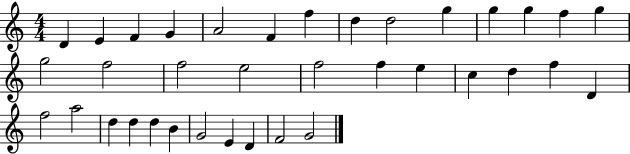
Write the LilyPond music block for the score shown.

{
  \clef treble
  \numericTimeSignature
  \time 4/4
  \key c \major
  d'4 e'4 f'4 g'4 | a'2 f'4 f''4 | d''4 d''2 g''4 | g''4 g''4 f''4 g''4 | \break g''2 f''2 | f''2 e''2 | f''2 f''4 e''4 | c''4 d''4 f''4 d'4 | \break f''2 a''2 | d''4 d''4 d''4 b'4 | g'2 e'4 d'4 | f'2 g'2 | \break \bar "|."
}